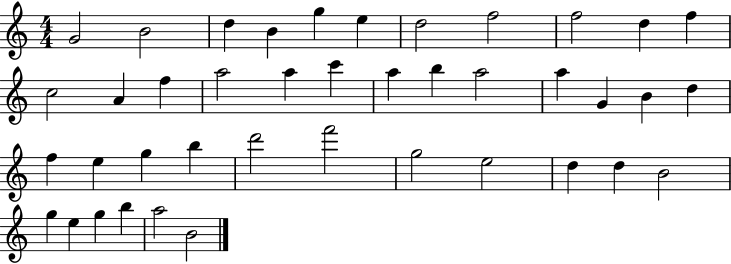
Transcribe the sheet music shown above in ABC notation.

X:1
T:
M:4/4
L:1/8
K:C
G4 B4 | d2 B2 g2 e2 | d4 f4 | f4 d2 f2 |
c4 A2 f2 | a4 a2 c'2 | a2 b2 a4 | a2 G2 B2 d2 |
f2 e2 g2 b2 | d'4 f'4 | g4 e4 | d2 d2 B4 |
g2 e2 g2 b2 | a4 B4 |]